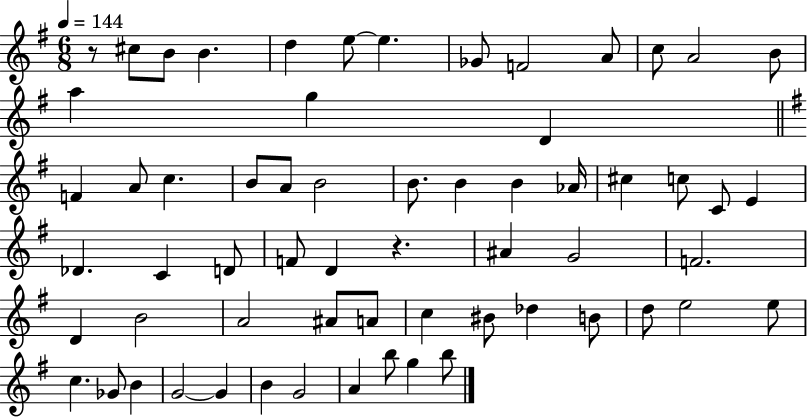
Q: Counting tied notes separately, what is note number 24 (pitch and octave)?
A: B4